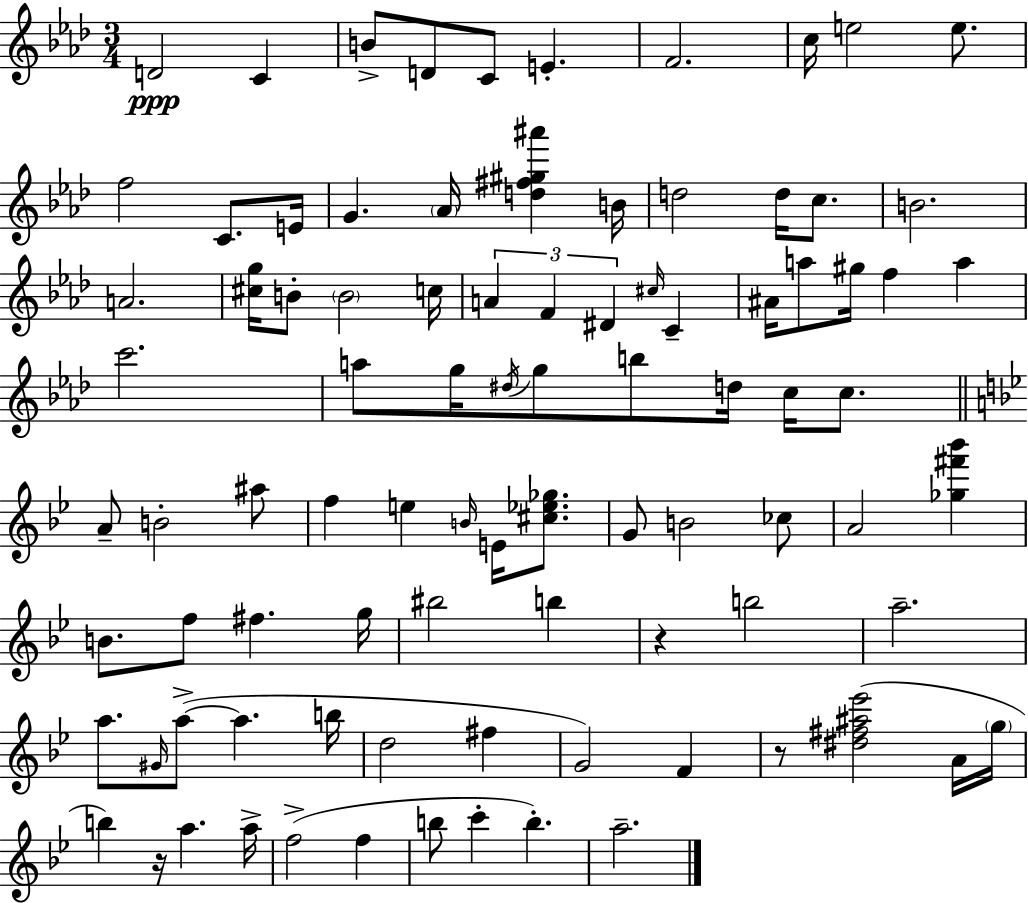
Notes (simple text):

D4/h C4/q B4/e D4/e C4/e E4/q. F4/h. C5/s E5/h E5/e. F5/h C4/e. E4/s G4/q. Ab4/s [D5,F#5,G#5,A#6]/q B4/s D5/h D5/s C5/e. B4/h. A4/h. [C#5,G5]/s B4/e B4/h C5/s 3(A4/q F4/q D#4/q) {C#5/s} C4/q A#4/s A5/e G#5/s F5/q A5/q C6/h. A5/e G5/s {D#5/s} G5/e B5/e D5/s C5/s C5/e. A4/e B4/h A#5/e F5/q E5/q {B4/s} E4/s [C#5,Eb5,Gb5]/e. G4/e B4/h Cb5/e A4/h [Gb5,F#6,Bb6]/q B4/e. F5/e F#5/q. G5/s B#5/h B5/q R/q B5/h A5/h. A5/e. {G#4/s} A5/e A5/q. B5/s D5/h F#5/q G4/h F4/q R/e [D#5,F#5,A#5,Eb6]/h A4/s G5/s B5/q R/s A5/q. A5/s F5/h F5/q B5/e C6/q B5/q. A5/h.